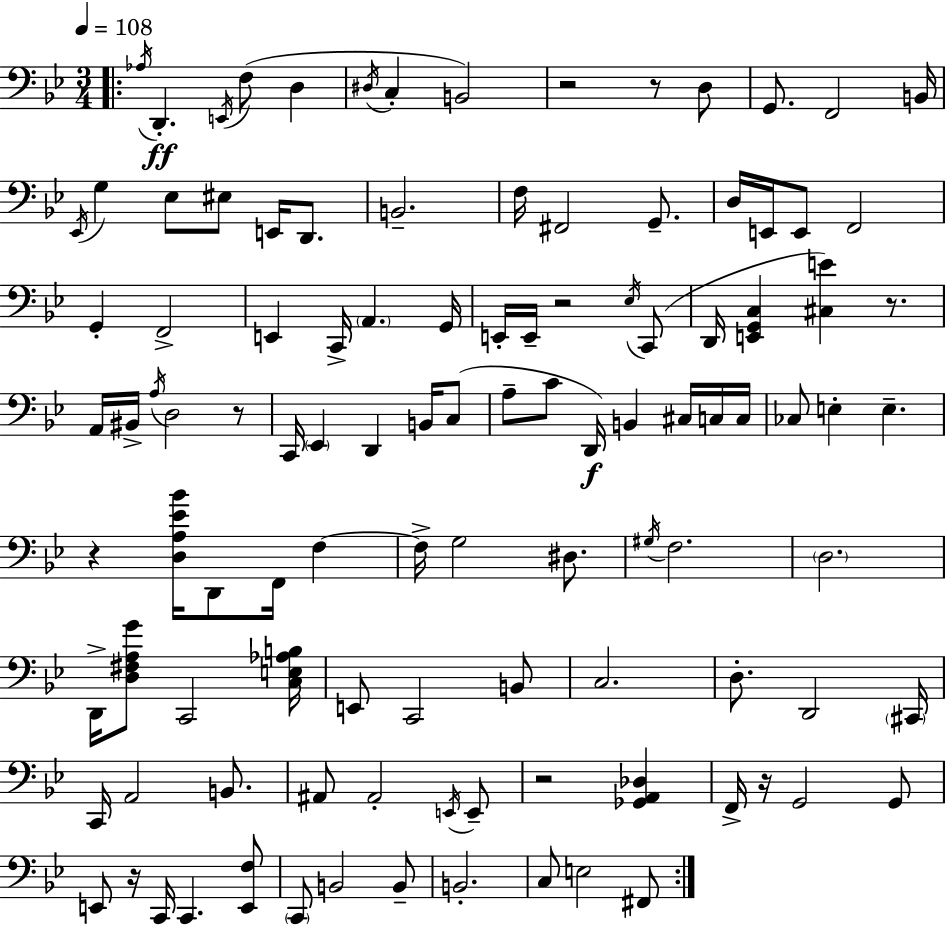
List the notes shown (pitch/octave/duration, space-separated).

{Ab3/s} D2/q. {E2/s} F3/e D3/q {D#3/s} C3/q B2/h R/h R/e D3/e G2/e. F2/h B2/s {Eb2/s} G3/q Eb3/e E#3/e E2/s D2/e. B2/h. F3/s F#2/h G2/e. D3/s E2/s E2/e F2/h G2/q F2/h E2/q C2/s A2/q. G2/s E2/s E2/s R/h {Eb3/s} C2/e D2/s [E2,G2,C3]/q [C#3,E4]/q R/e. A2/s B#2/s {A3/s} D3/h R/e C2/s Eb2/q D2/q B2/s C3/e A3/e C4/e D2/s B2/q C#3/s C3/s C3/s Cb3/e E3/q E3/q. R/q [D3,A3,Eb4,Bb4]/s D2/e F2/s F3/q F3/s G3/h D#3/e. {G#3/s} F3/h. D3/h. D2/s [D3,F#3,A3,G4]/e C2/h [C3,E3,Ab3,B3]/s E2/e C2/h B2/e C3/h. D3/e. D2/h C#2/s C2/s A2/h B2/e. A#2/e A#2/h {E2/s} E2/e R/h [Gb2,A2,Db3]/q F2/s R/s G2/h G2/e E2/e R/s C2/s C2/q. [E2,F3]/e C2/e B2/h B2/e B2/h. C3/e E3/h F#2/e